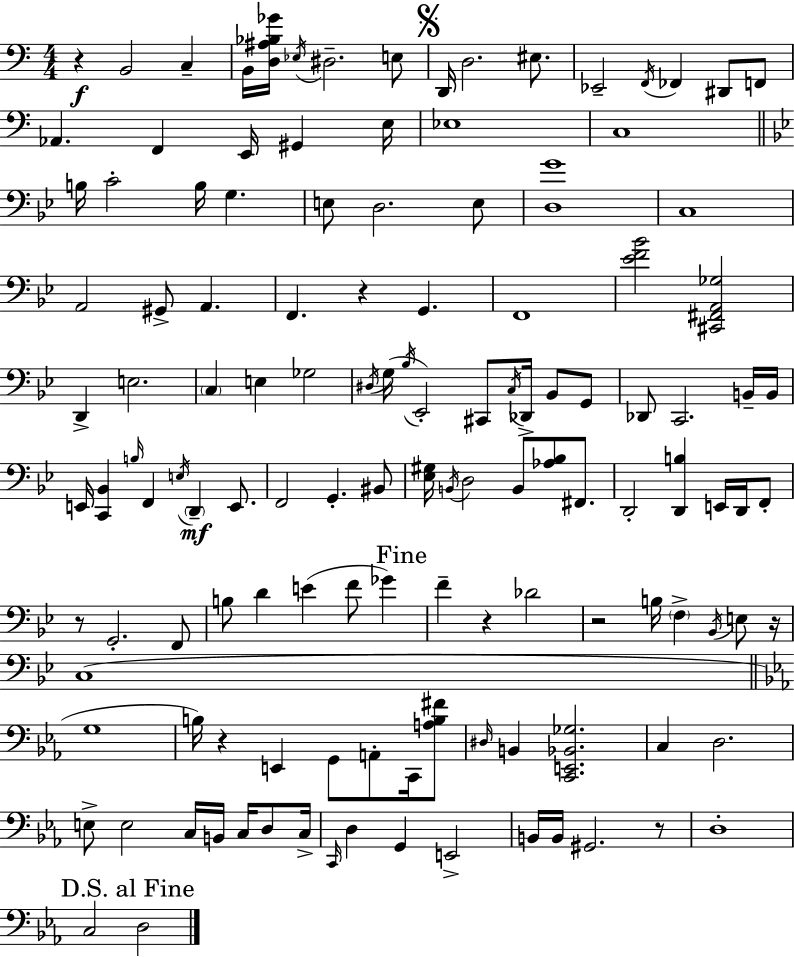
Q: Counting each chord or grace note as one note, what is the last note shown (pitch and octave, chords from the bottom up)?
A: D3